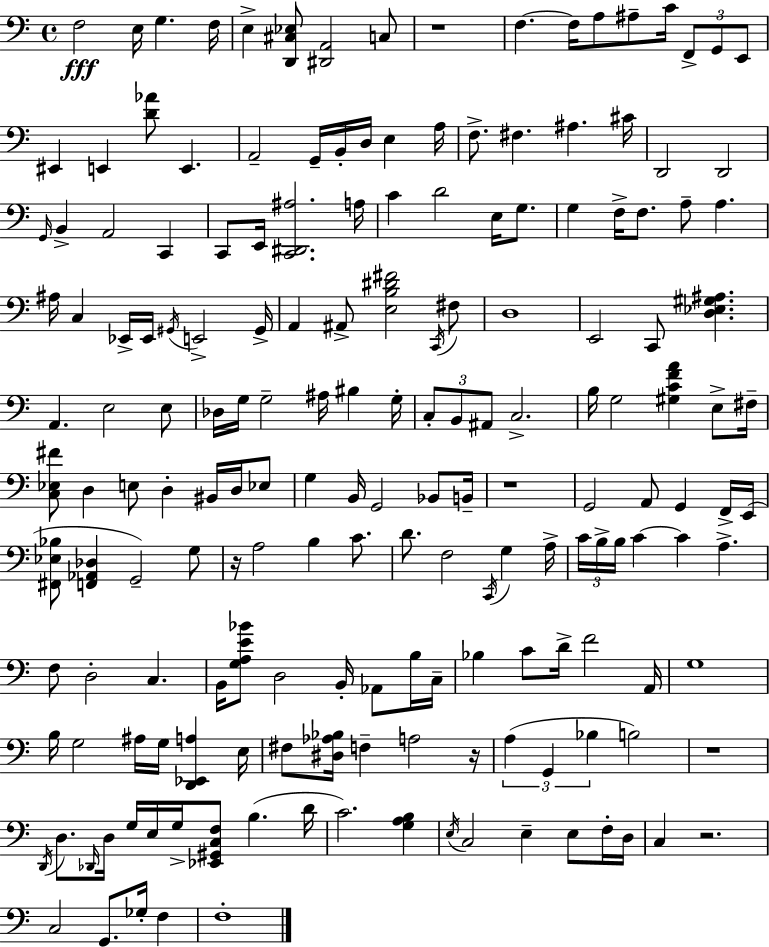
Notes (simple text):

F3/h E3/s G3/q. F3/s E3/q [D2,C#3,Eb3]/e [D#2,A2]/h C3/e R/w F3/q. F3/s A3/e A#3/e C4/s 3(F2/e G2/e E2/e) E#2/q E2/q [D4,Ab4]/e E2/q. A2/h G2/s B2/s D3/s E3/q A3/s F3/e. F#3/q. A#3/q. C#4/s D2/h D2/h {G2/s} B2/q A2/h C2/q C2/e E2/s [C2,D#2,A#3]/h. A3/s C4/q D4/h E3/s G3/e. G3/q F3/s F3/e. A3/e A3/q. A#3/s C3/q Eb2/s Eb2/s {G#2/s} E2/h G#2/s A2/q A#2/e [E3,B3,D#4,F#4]/h {C2/s} F#3/e D3/w E2/h C2/e [D3,Eb3,G#3,A#3]/q. A2/q. E3/h E3/e Db3/s G3/s G3/h A#3/s B#3/q G3/s 3(C3/e B2/e A#2/e) C3/h. B3/s G3/h [G#3,C4,F4,A4]/q E3/e F#3/s [C3,Eb3,F#4]/e D3/q E3/e D3/q B#2/s D3/s Eb3/e G3/q B2/s G2/h Bb2/e B2/s R/w G2/h A2/e G2/q F2/s E2/s [F#2,Eb3,Bb3]/e [F2,Ab2,Db3]/q G2/h G3/e R/s A3/h B3/q C4/e. D4/e. F3/h {C2/s} G3/q A3/s 3(C4/s B3/s B3/s) C4/q C4/q A3/q. F3/e D3/h C3/q. B2/s [G3,A3,E4,Bb4]/e D3/h B2/s Ab2/e B3/s C3/s Bb3/q C4/e D4/s F4/h A2/s G3/w B3/s G3/h A#3/s G3/s [D2,Eb2,A3]/q E3/s F#3/e [D#3,Ab3,Bb3]/s F3/q A3/h R/s 3(A3/q G2/q Bb3/q) B3/h R/w {D2/s} D3/e. {Db2/s} D3/s G3/s E3/s G3/s [Eb2,G#2,C3,F3]/e B3/q. D4/s C4/h. [G3,A3,B3]/q {E3/s} C3/h E3/q E3/e F3/s D3/s C3/q R/h. C3/h G2/e. Gb3/s F3/q F3/w